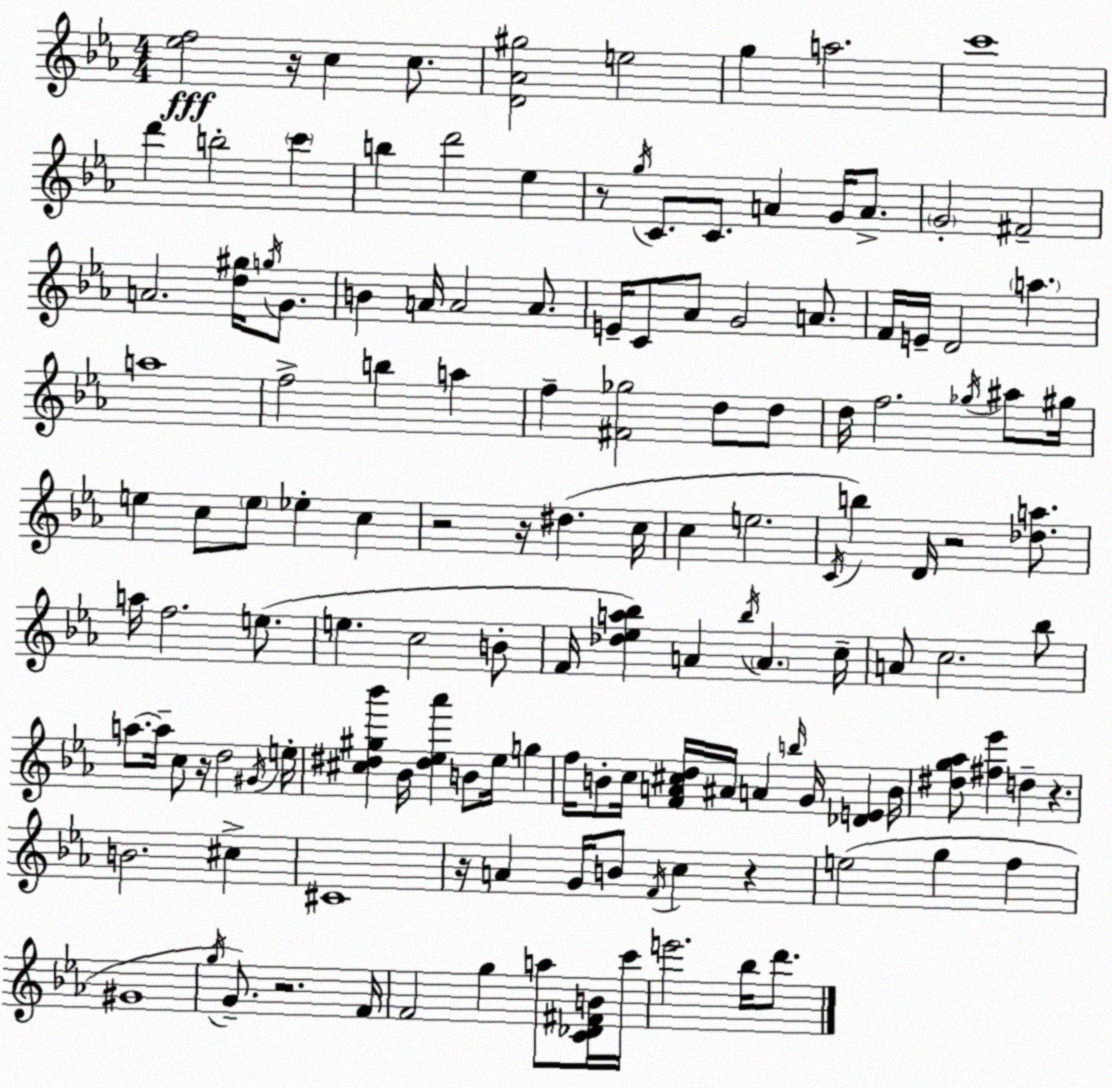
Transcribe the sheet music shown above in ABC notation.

X:1
T:
M:4/4
L:1/8
K:Eb
!fff![ef]4 z/2 c2 c3/2 | [DA^g]4 =e4 | g2 =a6 | c'8 |
d'2 .=b4 c'2 | =b2 d'4 e2 | z {/g/2} C3/2 C3/2 =A2 G/2 !accent!=A3/2 | .G4 !tenuto!^F4 |
=A6 [d^g]/2 {/=g/2} =G3/2 | =B2 =A/2 =A4 =A3/2 | !tenuto!=E/2 C A G4 =A3/2 | F/2 !tenuto!=E/2 D4 =a3 |
=a8 | !accent!f4 =b2 =a2 | !tenuto!f2 [^F_g]4 d d | d/2 f6 {/_g/2} ^a ^g/2 |
=e2 c =e ._e2 c2 | z4 z/2 (^d3 c/2 | c2 =e6 | {/C/2} =b2) D/2 z4 [_d=a]3/2 |
=a/2 f6 (=e3/2 | =e3 c4 .=B | F/2 [_de=ab]2) =A2 {/b/2} =A3 !tenuto!c/2 | =A c6 b |
=a3/2- !tenuto!=a/2 c z/2 d4 {/^G/2} .=e/2 | [^c^d^gb']2 B/2 [^dea']2 =B e/2 =g2 | f/2 .=B c/2 [F=A^cd]/2 ^A/2 =A2 {=b/2} G/2 [_D=E]2 =B/2 | [^dga] [^fe']2 !tenuto!=d2 z3 |
=B6 !accent!^c2 | ^C8 | z/2 =A2 G/2 =B {/F/2} c2 z2 | (=e4 g2 f2 |
^G8 | {/g/2} !tenuto!G3/2) z6 F/2 | F4 g2 =a [C_D^F=B]/2 c'/2 | =e'6 b/2 d'3/2 |]